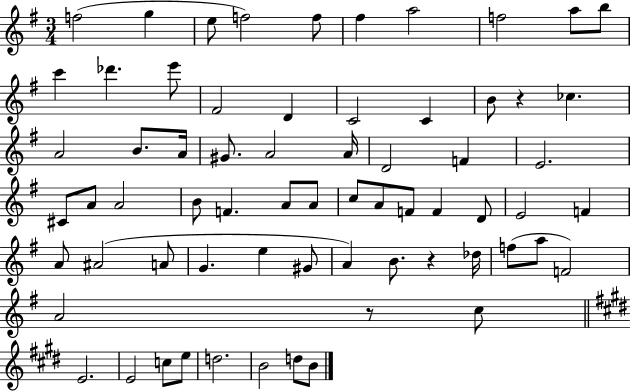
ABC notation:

X:1
T:
M:3/4
L:1/8
K:G
(=f4 g2 | e =f4) =f | f2 a4 | =f4 a b |
c'2 _d'3 e' | F4 D2 | C4 C2 | B z2 _c3 |
A4 B3/2 A/2 | ^G3/2 A4 A/2 | D4 =F2 | E6 |
^C A A4 | B =F3 A A | c A =F =F2 D | E4 =F2 |
A (^A4 =A | G3 e2 ^G | A2) B3/2 z2 _d/2 | (=f a =F4) |
A4 z c ||
K:E
E6 | E4 =c e | =d6 | B4 =d B |]